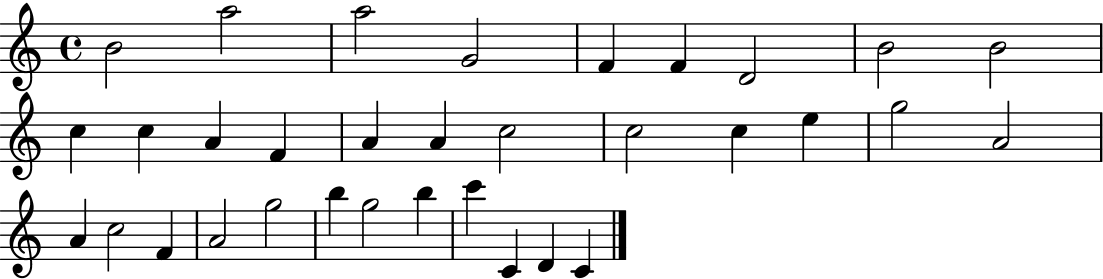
B4/h A5/h A5/h G4/h F4/q F4/q D4/h B4/h B4/h C5/q C5/q A4/q F4/q A4/q A4/q C5/h C5/h C5/q E5/q G5/h A4/h A4/q C5/h F4/q A4/h G5/h B5/q G5/h B5/q C6/q C4/q D4/q C4/q